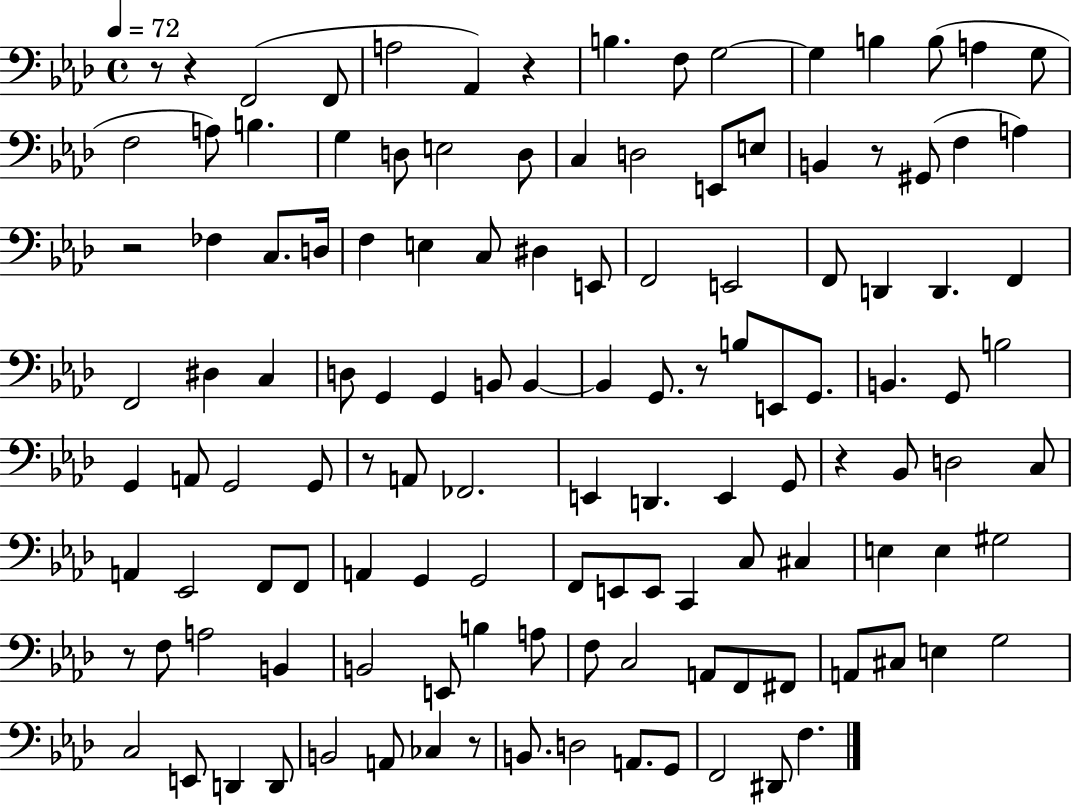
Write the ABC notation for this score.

X:1
T:
M:C
L:1/8
Q:1/4=72
K:Ab clef=bass
z z2 (F,,4 F,, | =A,4 _A,,2) z2 | =B,3 F, G,4- | G,2 =B,2 (=B, =A,2 G, |
F,4 =A,) =B,3 | G,2 =D, =E,4 =D, | C,2 =D,4 =E,, =E, | =B,,2 z (^G,, F,2 =A,2) |
z4 _F,2 C,3/2 =D,/2 | F,2 =E,2 C, ^D,2 =E,, | F,,4 =E,,4 | F,, =D,,2 =D,,3 F,,2 |
F,,4 ^D,2 C,2 | =D, G,,2 G,,2 =B,, =B,,2- | =B,,2 G,,3/2 z =B, =E,, G,,3/2 | =B,,3 G,, =B,4 |
G,,2 =A,, G,,4 G,, | z =A,, _F,,6 | =E,,2 =D,,3 =E,,2 G,, | z2 B,, =D,4 C, |
=A,,2 E,,4 F,, F,, | =A,,2 G,,2 G,,4 | F,, =E,, =E,, C,,2 C, ^C,2 | =E,2 =E,2 ^G,4 |
z F, =A,4 =B,,2 | =B,,4 =E,, =B,2 =A, | F, C,4 =A,, F,, ^F,, | =A,, ^C, =E,2 G,4 |
C,4 =E,, =D,,2 =D,, | =B,,4 =A,, _C,2 z | =B,,3/2 =D,4 =A,,3/2 G,, | F,,4 ^D,, F,3 |]